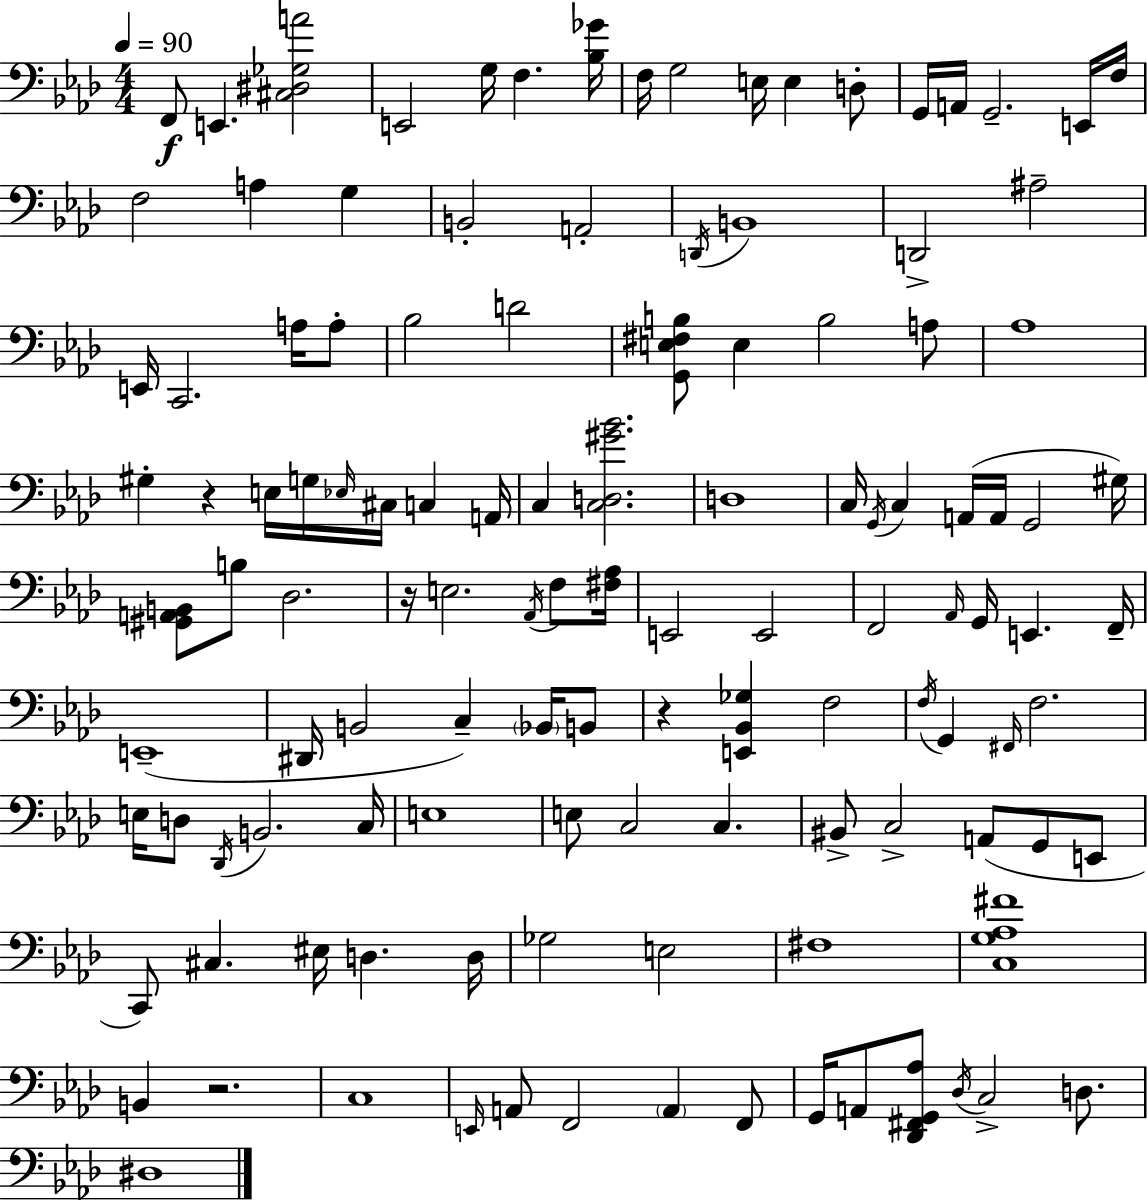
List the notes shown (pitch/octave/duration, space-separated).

F2/e E2/q. [C#3,D#3,Gb3,A4]/h E2/h G3/s F3/q. [Bb3,Gb4]/s F3/s G3/h E3/s E3/q D3/e G2/s A2/s G2/h. E2/s F3/s F3/h A3/q G3/q B2/h A2/h {D2/s} B2/w D2/h A#3/h E2/s C2/h. A3/s A3/e Bb3/h D4/h [G2,E3,F#3,B3]/e E3/q B3/h A3/e Ab3/w G#3/q R/q E3/s G3/s {Eb3/s} C#3/s C3/q A2/s C3/q [C3,D3,G#4,Bb4]/h. D3/w C3/s {G2/s} C3/q A2/s A2/s G2/h G#3/s [G#2,A2,B2]/e B3/e Db3/h. R/s E3/h. {Ab2/s} F3/e [F#3,Ab3]/s E2/h E2/h F2/h {Ab2/s} G2/s E2/q. F2/s E2/w D#2/s B2/h C3/q Bb2/s B2/e R/q [E2,Bb2,Gb3]/q F3/h {F3/s} G2/q {F#2/s} F3/h. E3/s D3/e {Db2/s} B2/h. C3/s E3/w E3/e C3/h C3/q. B#2/e C3/h A2/e G2/e E2/e C2/e C#3/q. E#3/s D3/q. D3/s Gb3/h E3/h F#3/w [C3,G3,Ab3,F#4]/w B2/q R/h. C3/w {E2/s} A2/e F2/h A2/q F2/e G2/s A2/e [Db2,F#2,G2,Ab3]/e {Db3/s} C3/h D3/e. D#3/w